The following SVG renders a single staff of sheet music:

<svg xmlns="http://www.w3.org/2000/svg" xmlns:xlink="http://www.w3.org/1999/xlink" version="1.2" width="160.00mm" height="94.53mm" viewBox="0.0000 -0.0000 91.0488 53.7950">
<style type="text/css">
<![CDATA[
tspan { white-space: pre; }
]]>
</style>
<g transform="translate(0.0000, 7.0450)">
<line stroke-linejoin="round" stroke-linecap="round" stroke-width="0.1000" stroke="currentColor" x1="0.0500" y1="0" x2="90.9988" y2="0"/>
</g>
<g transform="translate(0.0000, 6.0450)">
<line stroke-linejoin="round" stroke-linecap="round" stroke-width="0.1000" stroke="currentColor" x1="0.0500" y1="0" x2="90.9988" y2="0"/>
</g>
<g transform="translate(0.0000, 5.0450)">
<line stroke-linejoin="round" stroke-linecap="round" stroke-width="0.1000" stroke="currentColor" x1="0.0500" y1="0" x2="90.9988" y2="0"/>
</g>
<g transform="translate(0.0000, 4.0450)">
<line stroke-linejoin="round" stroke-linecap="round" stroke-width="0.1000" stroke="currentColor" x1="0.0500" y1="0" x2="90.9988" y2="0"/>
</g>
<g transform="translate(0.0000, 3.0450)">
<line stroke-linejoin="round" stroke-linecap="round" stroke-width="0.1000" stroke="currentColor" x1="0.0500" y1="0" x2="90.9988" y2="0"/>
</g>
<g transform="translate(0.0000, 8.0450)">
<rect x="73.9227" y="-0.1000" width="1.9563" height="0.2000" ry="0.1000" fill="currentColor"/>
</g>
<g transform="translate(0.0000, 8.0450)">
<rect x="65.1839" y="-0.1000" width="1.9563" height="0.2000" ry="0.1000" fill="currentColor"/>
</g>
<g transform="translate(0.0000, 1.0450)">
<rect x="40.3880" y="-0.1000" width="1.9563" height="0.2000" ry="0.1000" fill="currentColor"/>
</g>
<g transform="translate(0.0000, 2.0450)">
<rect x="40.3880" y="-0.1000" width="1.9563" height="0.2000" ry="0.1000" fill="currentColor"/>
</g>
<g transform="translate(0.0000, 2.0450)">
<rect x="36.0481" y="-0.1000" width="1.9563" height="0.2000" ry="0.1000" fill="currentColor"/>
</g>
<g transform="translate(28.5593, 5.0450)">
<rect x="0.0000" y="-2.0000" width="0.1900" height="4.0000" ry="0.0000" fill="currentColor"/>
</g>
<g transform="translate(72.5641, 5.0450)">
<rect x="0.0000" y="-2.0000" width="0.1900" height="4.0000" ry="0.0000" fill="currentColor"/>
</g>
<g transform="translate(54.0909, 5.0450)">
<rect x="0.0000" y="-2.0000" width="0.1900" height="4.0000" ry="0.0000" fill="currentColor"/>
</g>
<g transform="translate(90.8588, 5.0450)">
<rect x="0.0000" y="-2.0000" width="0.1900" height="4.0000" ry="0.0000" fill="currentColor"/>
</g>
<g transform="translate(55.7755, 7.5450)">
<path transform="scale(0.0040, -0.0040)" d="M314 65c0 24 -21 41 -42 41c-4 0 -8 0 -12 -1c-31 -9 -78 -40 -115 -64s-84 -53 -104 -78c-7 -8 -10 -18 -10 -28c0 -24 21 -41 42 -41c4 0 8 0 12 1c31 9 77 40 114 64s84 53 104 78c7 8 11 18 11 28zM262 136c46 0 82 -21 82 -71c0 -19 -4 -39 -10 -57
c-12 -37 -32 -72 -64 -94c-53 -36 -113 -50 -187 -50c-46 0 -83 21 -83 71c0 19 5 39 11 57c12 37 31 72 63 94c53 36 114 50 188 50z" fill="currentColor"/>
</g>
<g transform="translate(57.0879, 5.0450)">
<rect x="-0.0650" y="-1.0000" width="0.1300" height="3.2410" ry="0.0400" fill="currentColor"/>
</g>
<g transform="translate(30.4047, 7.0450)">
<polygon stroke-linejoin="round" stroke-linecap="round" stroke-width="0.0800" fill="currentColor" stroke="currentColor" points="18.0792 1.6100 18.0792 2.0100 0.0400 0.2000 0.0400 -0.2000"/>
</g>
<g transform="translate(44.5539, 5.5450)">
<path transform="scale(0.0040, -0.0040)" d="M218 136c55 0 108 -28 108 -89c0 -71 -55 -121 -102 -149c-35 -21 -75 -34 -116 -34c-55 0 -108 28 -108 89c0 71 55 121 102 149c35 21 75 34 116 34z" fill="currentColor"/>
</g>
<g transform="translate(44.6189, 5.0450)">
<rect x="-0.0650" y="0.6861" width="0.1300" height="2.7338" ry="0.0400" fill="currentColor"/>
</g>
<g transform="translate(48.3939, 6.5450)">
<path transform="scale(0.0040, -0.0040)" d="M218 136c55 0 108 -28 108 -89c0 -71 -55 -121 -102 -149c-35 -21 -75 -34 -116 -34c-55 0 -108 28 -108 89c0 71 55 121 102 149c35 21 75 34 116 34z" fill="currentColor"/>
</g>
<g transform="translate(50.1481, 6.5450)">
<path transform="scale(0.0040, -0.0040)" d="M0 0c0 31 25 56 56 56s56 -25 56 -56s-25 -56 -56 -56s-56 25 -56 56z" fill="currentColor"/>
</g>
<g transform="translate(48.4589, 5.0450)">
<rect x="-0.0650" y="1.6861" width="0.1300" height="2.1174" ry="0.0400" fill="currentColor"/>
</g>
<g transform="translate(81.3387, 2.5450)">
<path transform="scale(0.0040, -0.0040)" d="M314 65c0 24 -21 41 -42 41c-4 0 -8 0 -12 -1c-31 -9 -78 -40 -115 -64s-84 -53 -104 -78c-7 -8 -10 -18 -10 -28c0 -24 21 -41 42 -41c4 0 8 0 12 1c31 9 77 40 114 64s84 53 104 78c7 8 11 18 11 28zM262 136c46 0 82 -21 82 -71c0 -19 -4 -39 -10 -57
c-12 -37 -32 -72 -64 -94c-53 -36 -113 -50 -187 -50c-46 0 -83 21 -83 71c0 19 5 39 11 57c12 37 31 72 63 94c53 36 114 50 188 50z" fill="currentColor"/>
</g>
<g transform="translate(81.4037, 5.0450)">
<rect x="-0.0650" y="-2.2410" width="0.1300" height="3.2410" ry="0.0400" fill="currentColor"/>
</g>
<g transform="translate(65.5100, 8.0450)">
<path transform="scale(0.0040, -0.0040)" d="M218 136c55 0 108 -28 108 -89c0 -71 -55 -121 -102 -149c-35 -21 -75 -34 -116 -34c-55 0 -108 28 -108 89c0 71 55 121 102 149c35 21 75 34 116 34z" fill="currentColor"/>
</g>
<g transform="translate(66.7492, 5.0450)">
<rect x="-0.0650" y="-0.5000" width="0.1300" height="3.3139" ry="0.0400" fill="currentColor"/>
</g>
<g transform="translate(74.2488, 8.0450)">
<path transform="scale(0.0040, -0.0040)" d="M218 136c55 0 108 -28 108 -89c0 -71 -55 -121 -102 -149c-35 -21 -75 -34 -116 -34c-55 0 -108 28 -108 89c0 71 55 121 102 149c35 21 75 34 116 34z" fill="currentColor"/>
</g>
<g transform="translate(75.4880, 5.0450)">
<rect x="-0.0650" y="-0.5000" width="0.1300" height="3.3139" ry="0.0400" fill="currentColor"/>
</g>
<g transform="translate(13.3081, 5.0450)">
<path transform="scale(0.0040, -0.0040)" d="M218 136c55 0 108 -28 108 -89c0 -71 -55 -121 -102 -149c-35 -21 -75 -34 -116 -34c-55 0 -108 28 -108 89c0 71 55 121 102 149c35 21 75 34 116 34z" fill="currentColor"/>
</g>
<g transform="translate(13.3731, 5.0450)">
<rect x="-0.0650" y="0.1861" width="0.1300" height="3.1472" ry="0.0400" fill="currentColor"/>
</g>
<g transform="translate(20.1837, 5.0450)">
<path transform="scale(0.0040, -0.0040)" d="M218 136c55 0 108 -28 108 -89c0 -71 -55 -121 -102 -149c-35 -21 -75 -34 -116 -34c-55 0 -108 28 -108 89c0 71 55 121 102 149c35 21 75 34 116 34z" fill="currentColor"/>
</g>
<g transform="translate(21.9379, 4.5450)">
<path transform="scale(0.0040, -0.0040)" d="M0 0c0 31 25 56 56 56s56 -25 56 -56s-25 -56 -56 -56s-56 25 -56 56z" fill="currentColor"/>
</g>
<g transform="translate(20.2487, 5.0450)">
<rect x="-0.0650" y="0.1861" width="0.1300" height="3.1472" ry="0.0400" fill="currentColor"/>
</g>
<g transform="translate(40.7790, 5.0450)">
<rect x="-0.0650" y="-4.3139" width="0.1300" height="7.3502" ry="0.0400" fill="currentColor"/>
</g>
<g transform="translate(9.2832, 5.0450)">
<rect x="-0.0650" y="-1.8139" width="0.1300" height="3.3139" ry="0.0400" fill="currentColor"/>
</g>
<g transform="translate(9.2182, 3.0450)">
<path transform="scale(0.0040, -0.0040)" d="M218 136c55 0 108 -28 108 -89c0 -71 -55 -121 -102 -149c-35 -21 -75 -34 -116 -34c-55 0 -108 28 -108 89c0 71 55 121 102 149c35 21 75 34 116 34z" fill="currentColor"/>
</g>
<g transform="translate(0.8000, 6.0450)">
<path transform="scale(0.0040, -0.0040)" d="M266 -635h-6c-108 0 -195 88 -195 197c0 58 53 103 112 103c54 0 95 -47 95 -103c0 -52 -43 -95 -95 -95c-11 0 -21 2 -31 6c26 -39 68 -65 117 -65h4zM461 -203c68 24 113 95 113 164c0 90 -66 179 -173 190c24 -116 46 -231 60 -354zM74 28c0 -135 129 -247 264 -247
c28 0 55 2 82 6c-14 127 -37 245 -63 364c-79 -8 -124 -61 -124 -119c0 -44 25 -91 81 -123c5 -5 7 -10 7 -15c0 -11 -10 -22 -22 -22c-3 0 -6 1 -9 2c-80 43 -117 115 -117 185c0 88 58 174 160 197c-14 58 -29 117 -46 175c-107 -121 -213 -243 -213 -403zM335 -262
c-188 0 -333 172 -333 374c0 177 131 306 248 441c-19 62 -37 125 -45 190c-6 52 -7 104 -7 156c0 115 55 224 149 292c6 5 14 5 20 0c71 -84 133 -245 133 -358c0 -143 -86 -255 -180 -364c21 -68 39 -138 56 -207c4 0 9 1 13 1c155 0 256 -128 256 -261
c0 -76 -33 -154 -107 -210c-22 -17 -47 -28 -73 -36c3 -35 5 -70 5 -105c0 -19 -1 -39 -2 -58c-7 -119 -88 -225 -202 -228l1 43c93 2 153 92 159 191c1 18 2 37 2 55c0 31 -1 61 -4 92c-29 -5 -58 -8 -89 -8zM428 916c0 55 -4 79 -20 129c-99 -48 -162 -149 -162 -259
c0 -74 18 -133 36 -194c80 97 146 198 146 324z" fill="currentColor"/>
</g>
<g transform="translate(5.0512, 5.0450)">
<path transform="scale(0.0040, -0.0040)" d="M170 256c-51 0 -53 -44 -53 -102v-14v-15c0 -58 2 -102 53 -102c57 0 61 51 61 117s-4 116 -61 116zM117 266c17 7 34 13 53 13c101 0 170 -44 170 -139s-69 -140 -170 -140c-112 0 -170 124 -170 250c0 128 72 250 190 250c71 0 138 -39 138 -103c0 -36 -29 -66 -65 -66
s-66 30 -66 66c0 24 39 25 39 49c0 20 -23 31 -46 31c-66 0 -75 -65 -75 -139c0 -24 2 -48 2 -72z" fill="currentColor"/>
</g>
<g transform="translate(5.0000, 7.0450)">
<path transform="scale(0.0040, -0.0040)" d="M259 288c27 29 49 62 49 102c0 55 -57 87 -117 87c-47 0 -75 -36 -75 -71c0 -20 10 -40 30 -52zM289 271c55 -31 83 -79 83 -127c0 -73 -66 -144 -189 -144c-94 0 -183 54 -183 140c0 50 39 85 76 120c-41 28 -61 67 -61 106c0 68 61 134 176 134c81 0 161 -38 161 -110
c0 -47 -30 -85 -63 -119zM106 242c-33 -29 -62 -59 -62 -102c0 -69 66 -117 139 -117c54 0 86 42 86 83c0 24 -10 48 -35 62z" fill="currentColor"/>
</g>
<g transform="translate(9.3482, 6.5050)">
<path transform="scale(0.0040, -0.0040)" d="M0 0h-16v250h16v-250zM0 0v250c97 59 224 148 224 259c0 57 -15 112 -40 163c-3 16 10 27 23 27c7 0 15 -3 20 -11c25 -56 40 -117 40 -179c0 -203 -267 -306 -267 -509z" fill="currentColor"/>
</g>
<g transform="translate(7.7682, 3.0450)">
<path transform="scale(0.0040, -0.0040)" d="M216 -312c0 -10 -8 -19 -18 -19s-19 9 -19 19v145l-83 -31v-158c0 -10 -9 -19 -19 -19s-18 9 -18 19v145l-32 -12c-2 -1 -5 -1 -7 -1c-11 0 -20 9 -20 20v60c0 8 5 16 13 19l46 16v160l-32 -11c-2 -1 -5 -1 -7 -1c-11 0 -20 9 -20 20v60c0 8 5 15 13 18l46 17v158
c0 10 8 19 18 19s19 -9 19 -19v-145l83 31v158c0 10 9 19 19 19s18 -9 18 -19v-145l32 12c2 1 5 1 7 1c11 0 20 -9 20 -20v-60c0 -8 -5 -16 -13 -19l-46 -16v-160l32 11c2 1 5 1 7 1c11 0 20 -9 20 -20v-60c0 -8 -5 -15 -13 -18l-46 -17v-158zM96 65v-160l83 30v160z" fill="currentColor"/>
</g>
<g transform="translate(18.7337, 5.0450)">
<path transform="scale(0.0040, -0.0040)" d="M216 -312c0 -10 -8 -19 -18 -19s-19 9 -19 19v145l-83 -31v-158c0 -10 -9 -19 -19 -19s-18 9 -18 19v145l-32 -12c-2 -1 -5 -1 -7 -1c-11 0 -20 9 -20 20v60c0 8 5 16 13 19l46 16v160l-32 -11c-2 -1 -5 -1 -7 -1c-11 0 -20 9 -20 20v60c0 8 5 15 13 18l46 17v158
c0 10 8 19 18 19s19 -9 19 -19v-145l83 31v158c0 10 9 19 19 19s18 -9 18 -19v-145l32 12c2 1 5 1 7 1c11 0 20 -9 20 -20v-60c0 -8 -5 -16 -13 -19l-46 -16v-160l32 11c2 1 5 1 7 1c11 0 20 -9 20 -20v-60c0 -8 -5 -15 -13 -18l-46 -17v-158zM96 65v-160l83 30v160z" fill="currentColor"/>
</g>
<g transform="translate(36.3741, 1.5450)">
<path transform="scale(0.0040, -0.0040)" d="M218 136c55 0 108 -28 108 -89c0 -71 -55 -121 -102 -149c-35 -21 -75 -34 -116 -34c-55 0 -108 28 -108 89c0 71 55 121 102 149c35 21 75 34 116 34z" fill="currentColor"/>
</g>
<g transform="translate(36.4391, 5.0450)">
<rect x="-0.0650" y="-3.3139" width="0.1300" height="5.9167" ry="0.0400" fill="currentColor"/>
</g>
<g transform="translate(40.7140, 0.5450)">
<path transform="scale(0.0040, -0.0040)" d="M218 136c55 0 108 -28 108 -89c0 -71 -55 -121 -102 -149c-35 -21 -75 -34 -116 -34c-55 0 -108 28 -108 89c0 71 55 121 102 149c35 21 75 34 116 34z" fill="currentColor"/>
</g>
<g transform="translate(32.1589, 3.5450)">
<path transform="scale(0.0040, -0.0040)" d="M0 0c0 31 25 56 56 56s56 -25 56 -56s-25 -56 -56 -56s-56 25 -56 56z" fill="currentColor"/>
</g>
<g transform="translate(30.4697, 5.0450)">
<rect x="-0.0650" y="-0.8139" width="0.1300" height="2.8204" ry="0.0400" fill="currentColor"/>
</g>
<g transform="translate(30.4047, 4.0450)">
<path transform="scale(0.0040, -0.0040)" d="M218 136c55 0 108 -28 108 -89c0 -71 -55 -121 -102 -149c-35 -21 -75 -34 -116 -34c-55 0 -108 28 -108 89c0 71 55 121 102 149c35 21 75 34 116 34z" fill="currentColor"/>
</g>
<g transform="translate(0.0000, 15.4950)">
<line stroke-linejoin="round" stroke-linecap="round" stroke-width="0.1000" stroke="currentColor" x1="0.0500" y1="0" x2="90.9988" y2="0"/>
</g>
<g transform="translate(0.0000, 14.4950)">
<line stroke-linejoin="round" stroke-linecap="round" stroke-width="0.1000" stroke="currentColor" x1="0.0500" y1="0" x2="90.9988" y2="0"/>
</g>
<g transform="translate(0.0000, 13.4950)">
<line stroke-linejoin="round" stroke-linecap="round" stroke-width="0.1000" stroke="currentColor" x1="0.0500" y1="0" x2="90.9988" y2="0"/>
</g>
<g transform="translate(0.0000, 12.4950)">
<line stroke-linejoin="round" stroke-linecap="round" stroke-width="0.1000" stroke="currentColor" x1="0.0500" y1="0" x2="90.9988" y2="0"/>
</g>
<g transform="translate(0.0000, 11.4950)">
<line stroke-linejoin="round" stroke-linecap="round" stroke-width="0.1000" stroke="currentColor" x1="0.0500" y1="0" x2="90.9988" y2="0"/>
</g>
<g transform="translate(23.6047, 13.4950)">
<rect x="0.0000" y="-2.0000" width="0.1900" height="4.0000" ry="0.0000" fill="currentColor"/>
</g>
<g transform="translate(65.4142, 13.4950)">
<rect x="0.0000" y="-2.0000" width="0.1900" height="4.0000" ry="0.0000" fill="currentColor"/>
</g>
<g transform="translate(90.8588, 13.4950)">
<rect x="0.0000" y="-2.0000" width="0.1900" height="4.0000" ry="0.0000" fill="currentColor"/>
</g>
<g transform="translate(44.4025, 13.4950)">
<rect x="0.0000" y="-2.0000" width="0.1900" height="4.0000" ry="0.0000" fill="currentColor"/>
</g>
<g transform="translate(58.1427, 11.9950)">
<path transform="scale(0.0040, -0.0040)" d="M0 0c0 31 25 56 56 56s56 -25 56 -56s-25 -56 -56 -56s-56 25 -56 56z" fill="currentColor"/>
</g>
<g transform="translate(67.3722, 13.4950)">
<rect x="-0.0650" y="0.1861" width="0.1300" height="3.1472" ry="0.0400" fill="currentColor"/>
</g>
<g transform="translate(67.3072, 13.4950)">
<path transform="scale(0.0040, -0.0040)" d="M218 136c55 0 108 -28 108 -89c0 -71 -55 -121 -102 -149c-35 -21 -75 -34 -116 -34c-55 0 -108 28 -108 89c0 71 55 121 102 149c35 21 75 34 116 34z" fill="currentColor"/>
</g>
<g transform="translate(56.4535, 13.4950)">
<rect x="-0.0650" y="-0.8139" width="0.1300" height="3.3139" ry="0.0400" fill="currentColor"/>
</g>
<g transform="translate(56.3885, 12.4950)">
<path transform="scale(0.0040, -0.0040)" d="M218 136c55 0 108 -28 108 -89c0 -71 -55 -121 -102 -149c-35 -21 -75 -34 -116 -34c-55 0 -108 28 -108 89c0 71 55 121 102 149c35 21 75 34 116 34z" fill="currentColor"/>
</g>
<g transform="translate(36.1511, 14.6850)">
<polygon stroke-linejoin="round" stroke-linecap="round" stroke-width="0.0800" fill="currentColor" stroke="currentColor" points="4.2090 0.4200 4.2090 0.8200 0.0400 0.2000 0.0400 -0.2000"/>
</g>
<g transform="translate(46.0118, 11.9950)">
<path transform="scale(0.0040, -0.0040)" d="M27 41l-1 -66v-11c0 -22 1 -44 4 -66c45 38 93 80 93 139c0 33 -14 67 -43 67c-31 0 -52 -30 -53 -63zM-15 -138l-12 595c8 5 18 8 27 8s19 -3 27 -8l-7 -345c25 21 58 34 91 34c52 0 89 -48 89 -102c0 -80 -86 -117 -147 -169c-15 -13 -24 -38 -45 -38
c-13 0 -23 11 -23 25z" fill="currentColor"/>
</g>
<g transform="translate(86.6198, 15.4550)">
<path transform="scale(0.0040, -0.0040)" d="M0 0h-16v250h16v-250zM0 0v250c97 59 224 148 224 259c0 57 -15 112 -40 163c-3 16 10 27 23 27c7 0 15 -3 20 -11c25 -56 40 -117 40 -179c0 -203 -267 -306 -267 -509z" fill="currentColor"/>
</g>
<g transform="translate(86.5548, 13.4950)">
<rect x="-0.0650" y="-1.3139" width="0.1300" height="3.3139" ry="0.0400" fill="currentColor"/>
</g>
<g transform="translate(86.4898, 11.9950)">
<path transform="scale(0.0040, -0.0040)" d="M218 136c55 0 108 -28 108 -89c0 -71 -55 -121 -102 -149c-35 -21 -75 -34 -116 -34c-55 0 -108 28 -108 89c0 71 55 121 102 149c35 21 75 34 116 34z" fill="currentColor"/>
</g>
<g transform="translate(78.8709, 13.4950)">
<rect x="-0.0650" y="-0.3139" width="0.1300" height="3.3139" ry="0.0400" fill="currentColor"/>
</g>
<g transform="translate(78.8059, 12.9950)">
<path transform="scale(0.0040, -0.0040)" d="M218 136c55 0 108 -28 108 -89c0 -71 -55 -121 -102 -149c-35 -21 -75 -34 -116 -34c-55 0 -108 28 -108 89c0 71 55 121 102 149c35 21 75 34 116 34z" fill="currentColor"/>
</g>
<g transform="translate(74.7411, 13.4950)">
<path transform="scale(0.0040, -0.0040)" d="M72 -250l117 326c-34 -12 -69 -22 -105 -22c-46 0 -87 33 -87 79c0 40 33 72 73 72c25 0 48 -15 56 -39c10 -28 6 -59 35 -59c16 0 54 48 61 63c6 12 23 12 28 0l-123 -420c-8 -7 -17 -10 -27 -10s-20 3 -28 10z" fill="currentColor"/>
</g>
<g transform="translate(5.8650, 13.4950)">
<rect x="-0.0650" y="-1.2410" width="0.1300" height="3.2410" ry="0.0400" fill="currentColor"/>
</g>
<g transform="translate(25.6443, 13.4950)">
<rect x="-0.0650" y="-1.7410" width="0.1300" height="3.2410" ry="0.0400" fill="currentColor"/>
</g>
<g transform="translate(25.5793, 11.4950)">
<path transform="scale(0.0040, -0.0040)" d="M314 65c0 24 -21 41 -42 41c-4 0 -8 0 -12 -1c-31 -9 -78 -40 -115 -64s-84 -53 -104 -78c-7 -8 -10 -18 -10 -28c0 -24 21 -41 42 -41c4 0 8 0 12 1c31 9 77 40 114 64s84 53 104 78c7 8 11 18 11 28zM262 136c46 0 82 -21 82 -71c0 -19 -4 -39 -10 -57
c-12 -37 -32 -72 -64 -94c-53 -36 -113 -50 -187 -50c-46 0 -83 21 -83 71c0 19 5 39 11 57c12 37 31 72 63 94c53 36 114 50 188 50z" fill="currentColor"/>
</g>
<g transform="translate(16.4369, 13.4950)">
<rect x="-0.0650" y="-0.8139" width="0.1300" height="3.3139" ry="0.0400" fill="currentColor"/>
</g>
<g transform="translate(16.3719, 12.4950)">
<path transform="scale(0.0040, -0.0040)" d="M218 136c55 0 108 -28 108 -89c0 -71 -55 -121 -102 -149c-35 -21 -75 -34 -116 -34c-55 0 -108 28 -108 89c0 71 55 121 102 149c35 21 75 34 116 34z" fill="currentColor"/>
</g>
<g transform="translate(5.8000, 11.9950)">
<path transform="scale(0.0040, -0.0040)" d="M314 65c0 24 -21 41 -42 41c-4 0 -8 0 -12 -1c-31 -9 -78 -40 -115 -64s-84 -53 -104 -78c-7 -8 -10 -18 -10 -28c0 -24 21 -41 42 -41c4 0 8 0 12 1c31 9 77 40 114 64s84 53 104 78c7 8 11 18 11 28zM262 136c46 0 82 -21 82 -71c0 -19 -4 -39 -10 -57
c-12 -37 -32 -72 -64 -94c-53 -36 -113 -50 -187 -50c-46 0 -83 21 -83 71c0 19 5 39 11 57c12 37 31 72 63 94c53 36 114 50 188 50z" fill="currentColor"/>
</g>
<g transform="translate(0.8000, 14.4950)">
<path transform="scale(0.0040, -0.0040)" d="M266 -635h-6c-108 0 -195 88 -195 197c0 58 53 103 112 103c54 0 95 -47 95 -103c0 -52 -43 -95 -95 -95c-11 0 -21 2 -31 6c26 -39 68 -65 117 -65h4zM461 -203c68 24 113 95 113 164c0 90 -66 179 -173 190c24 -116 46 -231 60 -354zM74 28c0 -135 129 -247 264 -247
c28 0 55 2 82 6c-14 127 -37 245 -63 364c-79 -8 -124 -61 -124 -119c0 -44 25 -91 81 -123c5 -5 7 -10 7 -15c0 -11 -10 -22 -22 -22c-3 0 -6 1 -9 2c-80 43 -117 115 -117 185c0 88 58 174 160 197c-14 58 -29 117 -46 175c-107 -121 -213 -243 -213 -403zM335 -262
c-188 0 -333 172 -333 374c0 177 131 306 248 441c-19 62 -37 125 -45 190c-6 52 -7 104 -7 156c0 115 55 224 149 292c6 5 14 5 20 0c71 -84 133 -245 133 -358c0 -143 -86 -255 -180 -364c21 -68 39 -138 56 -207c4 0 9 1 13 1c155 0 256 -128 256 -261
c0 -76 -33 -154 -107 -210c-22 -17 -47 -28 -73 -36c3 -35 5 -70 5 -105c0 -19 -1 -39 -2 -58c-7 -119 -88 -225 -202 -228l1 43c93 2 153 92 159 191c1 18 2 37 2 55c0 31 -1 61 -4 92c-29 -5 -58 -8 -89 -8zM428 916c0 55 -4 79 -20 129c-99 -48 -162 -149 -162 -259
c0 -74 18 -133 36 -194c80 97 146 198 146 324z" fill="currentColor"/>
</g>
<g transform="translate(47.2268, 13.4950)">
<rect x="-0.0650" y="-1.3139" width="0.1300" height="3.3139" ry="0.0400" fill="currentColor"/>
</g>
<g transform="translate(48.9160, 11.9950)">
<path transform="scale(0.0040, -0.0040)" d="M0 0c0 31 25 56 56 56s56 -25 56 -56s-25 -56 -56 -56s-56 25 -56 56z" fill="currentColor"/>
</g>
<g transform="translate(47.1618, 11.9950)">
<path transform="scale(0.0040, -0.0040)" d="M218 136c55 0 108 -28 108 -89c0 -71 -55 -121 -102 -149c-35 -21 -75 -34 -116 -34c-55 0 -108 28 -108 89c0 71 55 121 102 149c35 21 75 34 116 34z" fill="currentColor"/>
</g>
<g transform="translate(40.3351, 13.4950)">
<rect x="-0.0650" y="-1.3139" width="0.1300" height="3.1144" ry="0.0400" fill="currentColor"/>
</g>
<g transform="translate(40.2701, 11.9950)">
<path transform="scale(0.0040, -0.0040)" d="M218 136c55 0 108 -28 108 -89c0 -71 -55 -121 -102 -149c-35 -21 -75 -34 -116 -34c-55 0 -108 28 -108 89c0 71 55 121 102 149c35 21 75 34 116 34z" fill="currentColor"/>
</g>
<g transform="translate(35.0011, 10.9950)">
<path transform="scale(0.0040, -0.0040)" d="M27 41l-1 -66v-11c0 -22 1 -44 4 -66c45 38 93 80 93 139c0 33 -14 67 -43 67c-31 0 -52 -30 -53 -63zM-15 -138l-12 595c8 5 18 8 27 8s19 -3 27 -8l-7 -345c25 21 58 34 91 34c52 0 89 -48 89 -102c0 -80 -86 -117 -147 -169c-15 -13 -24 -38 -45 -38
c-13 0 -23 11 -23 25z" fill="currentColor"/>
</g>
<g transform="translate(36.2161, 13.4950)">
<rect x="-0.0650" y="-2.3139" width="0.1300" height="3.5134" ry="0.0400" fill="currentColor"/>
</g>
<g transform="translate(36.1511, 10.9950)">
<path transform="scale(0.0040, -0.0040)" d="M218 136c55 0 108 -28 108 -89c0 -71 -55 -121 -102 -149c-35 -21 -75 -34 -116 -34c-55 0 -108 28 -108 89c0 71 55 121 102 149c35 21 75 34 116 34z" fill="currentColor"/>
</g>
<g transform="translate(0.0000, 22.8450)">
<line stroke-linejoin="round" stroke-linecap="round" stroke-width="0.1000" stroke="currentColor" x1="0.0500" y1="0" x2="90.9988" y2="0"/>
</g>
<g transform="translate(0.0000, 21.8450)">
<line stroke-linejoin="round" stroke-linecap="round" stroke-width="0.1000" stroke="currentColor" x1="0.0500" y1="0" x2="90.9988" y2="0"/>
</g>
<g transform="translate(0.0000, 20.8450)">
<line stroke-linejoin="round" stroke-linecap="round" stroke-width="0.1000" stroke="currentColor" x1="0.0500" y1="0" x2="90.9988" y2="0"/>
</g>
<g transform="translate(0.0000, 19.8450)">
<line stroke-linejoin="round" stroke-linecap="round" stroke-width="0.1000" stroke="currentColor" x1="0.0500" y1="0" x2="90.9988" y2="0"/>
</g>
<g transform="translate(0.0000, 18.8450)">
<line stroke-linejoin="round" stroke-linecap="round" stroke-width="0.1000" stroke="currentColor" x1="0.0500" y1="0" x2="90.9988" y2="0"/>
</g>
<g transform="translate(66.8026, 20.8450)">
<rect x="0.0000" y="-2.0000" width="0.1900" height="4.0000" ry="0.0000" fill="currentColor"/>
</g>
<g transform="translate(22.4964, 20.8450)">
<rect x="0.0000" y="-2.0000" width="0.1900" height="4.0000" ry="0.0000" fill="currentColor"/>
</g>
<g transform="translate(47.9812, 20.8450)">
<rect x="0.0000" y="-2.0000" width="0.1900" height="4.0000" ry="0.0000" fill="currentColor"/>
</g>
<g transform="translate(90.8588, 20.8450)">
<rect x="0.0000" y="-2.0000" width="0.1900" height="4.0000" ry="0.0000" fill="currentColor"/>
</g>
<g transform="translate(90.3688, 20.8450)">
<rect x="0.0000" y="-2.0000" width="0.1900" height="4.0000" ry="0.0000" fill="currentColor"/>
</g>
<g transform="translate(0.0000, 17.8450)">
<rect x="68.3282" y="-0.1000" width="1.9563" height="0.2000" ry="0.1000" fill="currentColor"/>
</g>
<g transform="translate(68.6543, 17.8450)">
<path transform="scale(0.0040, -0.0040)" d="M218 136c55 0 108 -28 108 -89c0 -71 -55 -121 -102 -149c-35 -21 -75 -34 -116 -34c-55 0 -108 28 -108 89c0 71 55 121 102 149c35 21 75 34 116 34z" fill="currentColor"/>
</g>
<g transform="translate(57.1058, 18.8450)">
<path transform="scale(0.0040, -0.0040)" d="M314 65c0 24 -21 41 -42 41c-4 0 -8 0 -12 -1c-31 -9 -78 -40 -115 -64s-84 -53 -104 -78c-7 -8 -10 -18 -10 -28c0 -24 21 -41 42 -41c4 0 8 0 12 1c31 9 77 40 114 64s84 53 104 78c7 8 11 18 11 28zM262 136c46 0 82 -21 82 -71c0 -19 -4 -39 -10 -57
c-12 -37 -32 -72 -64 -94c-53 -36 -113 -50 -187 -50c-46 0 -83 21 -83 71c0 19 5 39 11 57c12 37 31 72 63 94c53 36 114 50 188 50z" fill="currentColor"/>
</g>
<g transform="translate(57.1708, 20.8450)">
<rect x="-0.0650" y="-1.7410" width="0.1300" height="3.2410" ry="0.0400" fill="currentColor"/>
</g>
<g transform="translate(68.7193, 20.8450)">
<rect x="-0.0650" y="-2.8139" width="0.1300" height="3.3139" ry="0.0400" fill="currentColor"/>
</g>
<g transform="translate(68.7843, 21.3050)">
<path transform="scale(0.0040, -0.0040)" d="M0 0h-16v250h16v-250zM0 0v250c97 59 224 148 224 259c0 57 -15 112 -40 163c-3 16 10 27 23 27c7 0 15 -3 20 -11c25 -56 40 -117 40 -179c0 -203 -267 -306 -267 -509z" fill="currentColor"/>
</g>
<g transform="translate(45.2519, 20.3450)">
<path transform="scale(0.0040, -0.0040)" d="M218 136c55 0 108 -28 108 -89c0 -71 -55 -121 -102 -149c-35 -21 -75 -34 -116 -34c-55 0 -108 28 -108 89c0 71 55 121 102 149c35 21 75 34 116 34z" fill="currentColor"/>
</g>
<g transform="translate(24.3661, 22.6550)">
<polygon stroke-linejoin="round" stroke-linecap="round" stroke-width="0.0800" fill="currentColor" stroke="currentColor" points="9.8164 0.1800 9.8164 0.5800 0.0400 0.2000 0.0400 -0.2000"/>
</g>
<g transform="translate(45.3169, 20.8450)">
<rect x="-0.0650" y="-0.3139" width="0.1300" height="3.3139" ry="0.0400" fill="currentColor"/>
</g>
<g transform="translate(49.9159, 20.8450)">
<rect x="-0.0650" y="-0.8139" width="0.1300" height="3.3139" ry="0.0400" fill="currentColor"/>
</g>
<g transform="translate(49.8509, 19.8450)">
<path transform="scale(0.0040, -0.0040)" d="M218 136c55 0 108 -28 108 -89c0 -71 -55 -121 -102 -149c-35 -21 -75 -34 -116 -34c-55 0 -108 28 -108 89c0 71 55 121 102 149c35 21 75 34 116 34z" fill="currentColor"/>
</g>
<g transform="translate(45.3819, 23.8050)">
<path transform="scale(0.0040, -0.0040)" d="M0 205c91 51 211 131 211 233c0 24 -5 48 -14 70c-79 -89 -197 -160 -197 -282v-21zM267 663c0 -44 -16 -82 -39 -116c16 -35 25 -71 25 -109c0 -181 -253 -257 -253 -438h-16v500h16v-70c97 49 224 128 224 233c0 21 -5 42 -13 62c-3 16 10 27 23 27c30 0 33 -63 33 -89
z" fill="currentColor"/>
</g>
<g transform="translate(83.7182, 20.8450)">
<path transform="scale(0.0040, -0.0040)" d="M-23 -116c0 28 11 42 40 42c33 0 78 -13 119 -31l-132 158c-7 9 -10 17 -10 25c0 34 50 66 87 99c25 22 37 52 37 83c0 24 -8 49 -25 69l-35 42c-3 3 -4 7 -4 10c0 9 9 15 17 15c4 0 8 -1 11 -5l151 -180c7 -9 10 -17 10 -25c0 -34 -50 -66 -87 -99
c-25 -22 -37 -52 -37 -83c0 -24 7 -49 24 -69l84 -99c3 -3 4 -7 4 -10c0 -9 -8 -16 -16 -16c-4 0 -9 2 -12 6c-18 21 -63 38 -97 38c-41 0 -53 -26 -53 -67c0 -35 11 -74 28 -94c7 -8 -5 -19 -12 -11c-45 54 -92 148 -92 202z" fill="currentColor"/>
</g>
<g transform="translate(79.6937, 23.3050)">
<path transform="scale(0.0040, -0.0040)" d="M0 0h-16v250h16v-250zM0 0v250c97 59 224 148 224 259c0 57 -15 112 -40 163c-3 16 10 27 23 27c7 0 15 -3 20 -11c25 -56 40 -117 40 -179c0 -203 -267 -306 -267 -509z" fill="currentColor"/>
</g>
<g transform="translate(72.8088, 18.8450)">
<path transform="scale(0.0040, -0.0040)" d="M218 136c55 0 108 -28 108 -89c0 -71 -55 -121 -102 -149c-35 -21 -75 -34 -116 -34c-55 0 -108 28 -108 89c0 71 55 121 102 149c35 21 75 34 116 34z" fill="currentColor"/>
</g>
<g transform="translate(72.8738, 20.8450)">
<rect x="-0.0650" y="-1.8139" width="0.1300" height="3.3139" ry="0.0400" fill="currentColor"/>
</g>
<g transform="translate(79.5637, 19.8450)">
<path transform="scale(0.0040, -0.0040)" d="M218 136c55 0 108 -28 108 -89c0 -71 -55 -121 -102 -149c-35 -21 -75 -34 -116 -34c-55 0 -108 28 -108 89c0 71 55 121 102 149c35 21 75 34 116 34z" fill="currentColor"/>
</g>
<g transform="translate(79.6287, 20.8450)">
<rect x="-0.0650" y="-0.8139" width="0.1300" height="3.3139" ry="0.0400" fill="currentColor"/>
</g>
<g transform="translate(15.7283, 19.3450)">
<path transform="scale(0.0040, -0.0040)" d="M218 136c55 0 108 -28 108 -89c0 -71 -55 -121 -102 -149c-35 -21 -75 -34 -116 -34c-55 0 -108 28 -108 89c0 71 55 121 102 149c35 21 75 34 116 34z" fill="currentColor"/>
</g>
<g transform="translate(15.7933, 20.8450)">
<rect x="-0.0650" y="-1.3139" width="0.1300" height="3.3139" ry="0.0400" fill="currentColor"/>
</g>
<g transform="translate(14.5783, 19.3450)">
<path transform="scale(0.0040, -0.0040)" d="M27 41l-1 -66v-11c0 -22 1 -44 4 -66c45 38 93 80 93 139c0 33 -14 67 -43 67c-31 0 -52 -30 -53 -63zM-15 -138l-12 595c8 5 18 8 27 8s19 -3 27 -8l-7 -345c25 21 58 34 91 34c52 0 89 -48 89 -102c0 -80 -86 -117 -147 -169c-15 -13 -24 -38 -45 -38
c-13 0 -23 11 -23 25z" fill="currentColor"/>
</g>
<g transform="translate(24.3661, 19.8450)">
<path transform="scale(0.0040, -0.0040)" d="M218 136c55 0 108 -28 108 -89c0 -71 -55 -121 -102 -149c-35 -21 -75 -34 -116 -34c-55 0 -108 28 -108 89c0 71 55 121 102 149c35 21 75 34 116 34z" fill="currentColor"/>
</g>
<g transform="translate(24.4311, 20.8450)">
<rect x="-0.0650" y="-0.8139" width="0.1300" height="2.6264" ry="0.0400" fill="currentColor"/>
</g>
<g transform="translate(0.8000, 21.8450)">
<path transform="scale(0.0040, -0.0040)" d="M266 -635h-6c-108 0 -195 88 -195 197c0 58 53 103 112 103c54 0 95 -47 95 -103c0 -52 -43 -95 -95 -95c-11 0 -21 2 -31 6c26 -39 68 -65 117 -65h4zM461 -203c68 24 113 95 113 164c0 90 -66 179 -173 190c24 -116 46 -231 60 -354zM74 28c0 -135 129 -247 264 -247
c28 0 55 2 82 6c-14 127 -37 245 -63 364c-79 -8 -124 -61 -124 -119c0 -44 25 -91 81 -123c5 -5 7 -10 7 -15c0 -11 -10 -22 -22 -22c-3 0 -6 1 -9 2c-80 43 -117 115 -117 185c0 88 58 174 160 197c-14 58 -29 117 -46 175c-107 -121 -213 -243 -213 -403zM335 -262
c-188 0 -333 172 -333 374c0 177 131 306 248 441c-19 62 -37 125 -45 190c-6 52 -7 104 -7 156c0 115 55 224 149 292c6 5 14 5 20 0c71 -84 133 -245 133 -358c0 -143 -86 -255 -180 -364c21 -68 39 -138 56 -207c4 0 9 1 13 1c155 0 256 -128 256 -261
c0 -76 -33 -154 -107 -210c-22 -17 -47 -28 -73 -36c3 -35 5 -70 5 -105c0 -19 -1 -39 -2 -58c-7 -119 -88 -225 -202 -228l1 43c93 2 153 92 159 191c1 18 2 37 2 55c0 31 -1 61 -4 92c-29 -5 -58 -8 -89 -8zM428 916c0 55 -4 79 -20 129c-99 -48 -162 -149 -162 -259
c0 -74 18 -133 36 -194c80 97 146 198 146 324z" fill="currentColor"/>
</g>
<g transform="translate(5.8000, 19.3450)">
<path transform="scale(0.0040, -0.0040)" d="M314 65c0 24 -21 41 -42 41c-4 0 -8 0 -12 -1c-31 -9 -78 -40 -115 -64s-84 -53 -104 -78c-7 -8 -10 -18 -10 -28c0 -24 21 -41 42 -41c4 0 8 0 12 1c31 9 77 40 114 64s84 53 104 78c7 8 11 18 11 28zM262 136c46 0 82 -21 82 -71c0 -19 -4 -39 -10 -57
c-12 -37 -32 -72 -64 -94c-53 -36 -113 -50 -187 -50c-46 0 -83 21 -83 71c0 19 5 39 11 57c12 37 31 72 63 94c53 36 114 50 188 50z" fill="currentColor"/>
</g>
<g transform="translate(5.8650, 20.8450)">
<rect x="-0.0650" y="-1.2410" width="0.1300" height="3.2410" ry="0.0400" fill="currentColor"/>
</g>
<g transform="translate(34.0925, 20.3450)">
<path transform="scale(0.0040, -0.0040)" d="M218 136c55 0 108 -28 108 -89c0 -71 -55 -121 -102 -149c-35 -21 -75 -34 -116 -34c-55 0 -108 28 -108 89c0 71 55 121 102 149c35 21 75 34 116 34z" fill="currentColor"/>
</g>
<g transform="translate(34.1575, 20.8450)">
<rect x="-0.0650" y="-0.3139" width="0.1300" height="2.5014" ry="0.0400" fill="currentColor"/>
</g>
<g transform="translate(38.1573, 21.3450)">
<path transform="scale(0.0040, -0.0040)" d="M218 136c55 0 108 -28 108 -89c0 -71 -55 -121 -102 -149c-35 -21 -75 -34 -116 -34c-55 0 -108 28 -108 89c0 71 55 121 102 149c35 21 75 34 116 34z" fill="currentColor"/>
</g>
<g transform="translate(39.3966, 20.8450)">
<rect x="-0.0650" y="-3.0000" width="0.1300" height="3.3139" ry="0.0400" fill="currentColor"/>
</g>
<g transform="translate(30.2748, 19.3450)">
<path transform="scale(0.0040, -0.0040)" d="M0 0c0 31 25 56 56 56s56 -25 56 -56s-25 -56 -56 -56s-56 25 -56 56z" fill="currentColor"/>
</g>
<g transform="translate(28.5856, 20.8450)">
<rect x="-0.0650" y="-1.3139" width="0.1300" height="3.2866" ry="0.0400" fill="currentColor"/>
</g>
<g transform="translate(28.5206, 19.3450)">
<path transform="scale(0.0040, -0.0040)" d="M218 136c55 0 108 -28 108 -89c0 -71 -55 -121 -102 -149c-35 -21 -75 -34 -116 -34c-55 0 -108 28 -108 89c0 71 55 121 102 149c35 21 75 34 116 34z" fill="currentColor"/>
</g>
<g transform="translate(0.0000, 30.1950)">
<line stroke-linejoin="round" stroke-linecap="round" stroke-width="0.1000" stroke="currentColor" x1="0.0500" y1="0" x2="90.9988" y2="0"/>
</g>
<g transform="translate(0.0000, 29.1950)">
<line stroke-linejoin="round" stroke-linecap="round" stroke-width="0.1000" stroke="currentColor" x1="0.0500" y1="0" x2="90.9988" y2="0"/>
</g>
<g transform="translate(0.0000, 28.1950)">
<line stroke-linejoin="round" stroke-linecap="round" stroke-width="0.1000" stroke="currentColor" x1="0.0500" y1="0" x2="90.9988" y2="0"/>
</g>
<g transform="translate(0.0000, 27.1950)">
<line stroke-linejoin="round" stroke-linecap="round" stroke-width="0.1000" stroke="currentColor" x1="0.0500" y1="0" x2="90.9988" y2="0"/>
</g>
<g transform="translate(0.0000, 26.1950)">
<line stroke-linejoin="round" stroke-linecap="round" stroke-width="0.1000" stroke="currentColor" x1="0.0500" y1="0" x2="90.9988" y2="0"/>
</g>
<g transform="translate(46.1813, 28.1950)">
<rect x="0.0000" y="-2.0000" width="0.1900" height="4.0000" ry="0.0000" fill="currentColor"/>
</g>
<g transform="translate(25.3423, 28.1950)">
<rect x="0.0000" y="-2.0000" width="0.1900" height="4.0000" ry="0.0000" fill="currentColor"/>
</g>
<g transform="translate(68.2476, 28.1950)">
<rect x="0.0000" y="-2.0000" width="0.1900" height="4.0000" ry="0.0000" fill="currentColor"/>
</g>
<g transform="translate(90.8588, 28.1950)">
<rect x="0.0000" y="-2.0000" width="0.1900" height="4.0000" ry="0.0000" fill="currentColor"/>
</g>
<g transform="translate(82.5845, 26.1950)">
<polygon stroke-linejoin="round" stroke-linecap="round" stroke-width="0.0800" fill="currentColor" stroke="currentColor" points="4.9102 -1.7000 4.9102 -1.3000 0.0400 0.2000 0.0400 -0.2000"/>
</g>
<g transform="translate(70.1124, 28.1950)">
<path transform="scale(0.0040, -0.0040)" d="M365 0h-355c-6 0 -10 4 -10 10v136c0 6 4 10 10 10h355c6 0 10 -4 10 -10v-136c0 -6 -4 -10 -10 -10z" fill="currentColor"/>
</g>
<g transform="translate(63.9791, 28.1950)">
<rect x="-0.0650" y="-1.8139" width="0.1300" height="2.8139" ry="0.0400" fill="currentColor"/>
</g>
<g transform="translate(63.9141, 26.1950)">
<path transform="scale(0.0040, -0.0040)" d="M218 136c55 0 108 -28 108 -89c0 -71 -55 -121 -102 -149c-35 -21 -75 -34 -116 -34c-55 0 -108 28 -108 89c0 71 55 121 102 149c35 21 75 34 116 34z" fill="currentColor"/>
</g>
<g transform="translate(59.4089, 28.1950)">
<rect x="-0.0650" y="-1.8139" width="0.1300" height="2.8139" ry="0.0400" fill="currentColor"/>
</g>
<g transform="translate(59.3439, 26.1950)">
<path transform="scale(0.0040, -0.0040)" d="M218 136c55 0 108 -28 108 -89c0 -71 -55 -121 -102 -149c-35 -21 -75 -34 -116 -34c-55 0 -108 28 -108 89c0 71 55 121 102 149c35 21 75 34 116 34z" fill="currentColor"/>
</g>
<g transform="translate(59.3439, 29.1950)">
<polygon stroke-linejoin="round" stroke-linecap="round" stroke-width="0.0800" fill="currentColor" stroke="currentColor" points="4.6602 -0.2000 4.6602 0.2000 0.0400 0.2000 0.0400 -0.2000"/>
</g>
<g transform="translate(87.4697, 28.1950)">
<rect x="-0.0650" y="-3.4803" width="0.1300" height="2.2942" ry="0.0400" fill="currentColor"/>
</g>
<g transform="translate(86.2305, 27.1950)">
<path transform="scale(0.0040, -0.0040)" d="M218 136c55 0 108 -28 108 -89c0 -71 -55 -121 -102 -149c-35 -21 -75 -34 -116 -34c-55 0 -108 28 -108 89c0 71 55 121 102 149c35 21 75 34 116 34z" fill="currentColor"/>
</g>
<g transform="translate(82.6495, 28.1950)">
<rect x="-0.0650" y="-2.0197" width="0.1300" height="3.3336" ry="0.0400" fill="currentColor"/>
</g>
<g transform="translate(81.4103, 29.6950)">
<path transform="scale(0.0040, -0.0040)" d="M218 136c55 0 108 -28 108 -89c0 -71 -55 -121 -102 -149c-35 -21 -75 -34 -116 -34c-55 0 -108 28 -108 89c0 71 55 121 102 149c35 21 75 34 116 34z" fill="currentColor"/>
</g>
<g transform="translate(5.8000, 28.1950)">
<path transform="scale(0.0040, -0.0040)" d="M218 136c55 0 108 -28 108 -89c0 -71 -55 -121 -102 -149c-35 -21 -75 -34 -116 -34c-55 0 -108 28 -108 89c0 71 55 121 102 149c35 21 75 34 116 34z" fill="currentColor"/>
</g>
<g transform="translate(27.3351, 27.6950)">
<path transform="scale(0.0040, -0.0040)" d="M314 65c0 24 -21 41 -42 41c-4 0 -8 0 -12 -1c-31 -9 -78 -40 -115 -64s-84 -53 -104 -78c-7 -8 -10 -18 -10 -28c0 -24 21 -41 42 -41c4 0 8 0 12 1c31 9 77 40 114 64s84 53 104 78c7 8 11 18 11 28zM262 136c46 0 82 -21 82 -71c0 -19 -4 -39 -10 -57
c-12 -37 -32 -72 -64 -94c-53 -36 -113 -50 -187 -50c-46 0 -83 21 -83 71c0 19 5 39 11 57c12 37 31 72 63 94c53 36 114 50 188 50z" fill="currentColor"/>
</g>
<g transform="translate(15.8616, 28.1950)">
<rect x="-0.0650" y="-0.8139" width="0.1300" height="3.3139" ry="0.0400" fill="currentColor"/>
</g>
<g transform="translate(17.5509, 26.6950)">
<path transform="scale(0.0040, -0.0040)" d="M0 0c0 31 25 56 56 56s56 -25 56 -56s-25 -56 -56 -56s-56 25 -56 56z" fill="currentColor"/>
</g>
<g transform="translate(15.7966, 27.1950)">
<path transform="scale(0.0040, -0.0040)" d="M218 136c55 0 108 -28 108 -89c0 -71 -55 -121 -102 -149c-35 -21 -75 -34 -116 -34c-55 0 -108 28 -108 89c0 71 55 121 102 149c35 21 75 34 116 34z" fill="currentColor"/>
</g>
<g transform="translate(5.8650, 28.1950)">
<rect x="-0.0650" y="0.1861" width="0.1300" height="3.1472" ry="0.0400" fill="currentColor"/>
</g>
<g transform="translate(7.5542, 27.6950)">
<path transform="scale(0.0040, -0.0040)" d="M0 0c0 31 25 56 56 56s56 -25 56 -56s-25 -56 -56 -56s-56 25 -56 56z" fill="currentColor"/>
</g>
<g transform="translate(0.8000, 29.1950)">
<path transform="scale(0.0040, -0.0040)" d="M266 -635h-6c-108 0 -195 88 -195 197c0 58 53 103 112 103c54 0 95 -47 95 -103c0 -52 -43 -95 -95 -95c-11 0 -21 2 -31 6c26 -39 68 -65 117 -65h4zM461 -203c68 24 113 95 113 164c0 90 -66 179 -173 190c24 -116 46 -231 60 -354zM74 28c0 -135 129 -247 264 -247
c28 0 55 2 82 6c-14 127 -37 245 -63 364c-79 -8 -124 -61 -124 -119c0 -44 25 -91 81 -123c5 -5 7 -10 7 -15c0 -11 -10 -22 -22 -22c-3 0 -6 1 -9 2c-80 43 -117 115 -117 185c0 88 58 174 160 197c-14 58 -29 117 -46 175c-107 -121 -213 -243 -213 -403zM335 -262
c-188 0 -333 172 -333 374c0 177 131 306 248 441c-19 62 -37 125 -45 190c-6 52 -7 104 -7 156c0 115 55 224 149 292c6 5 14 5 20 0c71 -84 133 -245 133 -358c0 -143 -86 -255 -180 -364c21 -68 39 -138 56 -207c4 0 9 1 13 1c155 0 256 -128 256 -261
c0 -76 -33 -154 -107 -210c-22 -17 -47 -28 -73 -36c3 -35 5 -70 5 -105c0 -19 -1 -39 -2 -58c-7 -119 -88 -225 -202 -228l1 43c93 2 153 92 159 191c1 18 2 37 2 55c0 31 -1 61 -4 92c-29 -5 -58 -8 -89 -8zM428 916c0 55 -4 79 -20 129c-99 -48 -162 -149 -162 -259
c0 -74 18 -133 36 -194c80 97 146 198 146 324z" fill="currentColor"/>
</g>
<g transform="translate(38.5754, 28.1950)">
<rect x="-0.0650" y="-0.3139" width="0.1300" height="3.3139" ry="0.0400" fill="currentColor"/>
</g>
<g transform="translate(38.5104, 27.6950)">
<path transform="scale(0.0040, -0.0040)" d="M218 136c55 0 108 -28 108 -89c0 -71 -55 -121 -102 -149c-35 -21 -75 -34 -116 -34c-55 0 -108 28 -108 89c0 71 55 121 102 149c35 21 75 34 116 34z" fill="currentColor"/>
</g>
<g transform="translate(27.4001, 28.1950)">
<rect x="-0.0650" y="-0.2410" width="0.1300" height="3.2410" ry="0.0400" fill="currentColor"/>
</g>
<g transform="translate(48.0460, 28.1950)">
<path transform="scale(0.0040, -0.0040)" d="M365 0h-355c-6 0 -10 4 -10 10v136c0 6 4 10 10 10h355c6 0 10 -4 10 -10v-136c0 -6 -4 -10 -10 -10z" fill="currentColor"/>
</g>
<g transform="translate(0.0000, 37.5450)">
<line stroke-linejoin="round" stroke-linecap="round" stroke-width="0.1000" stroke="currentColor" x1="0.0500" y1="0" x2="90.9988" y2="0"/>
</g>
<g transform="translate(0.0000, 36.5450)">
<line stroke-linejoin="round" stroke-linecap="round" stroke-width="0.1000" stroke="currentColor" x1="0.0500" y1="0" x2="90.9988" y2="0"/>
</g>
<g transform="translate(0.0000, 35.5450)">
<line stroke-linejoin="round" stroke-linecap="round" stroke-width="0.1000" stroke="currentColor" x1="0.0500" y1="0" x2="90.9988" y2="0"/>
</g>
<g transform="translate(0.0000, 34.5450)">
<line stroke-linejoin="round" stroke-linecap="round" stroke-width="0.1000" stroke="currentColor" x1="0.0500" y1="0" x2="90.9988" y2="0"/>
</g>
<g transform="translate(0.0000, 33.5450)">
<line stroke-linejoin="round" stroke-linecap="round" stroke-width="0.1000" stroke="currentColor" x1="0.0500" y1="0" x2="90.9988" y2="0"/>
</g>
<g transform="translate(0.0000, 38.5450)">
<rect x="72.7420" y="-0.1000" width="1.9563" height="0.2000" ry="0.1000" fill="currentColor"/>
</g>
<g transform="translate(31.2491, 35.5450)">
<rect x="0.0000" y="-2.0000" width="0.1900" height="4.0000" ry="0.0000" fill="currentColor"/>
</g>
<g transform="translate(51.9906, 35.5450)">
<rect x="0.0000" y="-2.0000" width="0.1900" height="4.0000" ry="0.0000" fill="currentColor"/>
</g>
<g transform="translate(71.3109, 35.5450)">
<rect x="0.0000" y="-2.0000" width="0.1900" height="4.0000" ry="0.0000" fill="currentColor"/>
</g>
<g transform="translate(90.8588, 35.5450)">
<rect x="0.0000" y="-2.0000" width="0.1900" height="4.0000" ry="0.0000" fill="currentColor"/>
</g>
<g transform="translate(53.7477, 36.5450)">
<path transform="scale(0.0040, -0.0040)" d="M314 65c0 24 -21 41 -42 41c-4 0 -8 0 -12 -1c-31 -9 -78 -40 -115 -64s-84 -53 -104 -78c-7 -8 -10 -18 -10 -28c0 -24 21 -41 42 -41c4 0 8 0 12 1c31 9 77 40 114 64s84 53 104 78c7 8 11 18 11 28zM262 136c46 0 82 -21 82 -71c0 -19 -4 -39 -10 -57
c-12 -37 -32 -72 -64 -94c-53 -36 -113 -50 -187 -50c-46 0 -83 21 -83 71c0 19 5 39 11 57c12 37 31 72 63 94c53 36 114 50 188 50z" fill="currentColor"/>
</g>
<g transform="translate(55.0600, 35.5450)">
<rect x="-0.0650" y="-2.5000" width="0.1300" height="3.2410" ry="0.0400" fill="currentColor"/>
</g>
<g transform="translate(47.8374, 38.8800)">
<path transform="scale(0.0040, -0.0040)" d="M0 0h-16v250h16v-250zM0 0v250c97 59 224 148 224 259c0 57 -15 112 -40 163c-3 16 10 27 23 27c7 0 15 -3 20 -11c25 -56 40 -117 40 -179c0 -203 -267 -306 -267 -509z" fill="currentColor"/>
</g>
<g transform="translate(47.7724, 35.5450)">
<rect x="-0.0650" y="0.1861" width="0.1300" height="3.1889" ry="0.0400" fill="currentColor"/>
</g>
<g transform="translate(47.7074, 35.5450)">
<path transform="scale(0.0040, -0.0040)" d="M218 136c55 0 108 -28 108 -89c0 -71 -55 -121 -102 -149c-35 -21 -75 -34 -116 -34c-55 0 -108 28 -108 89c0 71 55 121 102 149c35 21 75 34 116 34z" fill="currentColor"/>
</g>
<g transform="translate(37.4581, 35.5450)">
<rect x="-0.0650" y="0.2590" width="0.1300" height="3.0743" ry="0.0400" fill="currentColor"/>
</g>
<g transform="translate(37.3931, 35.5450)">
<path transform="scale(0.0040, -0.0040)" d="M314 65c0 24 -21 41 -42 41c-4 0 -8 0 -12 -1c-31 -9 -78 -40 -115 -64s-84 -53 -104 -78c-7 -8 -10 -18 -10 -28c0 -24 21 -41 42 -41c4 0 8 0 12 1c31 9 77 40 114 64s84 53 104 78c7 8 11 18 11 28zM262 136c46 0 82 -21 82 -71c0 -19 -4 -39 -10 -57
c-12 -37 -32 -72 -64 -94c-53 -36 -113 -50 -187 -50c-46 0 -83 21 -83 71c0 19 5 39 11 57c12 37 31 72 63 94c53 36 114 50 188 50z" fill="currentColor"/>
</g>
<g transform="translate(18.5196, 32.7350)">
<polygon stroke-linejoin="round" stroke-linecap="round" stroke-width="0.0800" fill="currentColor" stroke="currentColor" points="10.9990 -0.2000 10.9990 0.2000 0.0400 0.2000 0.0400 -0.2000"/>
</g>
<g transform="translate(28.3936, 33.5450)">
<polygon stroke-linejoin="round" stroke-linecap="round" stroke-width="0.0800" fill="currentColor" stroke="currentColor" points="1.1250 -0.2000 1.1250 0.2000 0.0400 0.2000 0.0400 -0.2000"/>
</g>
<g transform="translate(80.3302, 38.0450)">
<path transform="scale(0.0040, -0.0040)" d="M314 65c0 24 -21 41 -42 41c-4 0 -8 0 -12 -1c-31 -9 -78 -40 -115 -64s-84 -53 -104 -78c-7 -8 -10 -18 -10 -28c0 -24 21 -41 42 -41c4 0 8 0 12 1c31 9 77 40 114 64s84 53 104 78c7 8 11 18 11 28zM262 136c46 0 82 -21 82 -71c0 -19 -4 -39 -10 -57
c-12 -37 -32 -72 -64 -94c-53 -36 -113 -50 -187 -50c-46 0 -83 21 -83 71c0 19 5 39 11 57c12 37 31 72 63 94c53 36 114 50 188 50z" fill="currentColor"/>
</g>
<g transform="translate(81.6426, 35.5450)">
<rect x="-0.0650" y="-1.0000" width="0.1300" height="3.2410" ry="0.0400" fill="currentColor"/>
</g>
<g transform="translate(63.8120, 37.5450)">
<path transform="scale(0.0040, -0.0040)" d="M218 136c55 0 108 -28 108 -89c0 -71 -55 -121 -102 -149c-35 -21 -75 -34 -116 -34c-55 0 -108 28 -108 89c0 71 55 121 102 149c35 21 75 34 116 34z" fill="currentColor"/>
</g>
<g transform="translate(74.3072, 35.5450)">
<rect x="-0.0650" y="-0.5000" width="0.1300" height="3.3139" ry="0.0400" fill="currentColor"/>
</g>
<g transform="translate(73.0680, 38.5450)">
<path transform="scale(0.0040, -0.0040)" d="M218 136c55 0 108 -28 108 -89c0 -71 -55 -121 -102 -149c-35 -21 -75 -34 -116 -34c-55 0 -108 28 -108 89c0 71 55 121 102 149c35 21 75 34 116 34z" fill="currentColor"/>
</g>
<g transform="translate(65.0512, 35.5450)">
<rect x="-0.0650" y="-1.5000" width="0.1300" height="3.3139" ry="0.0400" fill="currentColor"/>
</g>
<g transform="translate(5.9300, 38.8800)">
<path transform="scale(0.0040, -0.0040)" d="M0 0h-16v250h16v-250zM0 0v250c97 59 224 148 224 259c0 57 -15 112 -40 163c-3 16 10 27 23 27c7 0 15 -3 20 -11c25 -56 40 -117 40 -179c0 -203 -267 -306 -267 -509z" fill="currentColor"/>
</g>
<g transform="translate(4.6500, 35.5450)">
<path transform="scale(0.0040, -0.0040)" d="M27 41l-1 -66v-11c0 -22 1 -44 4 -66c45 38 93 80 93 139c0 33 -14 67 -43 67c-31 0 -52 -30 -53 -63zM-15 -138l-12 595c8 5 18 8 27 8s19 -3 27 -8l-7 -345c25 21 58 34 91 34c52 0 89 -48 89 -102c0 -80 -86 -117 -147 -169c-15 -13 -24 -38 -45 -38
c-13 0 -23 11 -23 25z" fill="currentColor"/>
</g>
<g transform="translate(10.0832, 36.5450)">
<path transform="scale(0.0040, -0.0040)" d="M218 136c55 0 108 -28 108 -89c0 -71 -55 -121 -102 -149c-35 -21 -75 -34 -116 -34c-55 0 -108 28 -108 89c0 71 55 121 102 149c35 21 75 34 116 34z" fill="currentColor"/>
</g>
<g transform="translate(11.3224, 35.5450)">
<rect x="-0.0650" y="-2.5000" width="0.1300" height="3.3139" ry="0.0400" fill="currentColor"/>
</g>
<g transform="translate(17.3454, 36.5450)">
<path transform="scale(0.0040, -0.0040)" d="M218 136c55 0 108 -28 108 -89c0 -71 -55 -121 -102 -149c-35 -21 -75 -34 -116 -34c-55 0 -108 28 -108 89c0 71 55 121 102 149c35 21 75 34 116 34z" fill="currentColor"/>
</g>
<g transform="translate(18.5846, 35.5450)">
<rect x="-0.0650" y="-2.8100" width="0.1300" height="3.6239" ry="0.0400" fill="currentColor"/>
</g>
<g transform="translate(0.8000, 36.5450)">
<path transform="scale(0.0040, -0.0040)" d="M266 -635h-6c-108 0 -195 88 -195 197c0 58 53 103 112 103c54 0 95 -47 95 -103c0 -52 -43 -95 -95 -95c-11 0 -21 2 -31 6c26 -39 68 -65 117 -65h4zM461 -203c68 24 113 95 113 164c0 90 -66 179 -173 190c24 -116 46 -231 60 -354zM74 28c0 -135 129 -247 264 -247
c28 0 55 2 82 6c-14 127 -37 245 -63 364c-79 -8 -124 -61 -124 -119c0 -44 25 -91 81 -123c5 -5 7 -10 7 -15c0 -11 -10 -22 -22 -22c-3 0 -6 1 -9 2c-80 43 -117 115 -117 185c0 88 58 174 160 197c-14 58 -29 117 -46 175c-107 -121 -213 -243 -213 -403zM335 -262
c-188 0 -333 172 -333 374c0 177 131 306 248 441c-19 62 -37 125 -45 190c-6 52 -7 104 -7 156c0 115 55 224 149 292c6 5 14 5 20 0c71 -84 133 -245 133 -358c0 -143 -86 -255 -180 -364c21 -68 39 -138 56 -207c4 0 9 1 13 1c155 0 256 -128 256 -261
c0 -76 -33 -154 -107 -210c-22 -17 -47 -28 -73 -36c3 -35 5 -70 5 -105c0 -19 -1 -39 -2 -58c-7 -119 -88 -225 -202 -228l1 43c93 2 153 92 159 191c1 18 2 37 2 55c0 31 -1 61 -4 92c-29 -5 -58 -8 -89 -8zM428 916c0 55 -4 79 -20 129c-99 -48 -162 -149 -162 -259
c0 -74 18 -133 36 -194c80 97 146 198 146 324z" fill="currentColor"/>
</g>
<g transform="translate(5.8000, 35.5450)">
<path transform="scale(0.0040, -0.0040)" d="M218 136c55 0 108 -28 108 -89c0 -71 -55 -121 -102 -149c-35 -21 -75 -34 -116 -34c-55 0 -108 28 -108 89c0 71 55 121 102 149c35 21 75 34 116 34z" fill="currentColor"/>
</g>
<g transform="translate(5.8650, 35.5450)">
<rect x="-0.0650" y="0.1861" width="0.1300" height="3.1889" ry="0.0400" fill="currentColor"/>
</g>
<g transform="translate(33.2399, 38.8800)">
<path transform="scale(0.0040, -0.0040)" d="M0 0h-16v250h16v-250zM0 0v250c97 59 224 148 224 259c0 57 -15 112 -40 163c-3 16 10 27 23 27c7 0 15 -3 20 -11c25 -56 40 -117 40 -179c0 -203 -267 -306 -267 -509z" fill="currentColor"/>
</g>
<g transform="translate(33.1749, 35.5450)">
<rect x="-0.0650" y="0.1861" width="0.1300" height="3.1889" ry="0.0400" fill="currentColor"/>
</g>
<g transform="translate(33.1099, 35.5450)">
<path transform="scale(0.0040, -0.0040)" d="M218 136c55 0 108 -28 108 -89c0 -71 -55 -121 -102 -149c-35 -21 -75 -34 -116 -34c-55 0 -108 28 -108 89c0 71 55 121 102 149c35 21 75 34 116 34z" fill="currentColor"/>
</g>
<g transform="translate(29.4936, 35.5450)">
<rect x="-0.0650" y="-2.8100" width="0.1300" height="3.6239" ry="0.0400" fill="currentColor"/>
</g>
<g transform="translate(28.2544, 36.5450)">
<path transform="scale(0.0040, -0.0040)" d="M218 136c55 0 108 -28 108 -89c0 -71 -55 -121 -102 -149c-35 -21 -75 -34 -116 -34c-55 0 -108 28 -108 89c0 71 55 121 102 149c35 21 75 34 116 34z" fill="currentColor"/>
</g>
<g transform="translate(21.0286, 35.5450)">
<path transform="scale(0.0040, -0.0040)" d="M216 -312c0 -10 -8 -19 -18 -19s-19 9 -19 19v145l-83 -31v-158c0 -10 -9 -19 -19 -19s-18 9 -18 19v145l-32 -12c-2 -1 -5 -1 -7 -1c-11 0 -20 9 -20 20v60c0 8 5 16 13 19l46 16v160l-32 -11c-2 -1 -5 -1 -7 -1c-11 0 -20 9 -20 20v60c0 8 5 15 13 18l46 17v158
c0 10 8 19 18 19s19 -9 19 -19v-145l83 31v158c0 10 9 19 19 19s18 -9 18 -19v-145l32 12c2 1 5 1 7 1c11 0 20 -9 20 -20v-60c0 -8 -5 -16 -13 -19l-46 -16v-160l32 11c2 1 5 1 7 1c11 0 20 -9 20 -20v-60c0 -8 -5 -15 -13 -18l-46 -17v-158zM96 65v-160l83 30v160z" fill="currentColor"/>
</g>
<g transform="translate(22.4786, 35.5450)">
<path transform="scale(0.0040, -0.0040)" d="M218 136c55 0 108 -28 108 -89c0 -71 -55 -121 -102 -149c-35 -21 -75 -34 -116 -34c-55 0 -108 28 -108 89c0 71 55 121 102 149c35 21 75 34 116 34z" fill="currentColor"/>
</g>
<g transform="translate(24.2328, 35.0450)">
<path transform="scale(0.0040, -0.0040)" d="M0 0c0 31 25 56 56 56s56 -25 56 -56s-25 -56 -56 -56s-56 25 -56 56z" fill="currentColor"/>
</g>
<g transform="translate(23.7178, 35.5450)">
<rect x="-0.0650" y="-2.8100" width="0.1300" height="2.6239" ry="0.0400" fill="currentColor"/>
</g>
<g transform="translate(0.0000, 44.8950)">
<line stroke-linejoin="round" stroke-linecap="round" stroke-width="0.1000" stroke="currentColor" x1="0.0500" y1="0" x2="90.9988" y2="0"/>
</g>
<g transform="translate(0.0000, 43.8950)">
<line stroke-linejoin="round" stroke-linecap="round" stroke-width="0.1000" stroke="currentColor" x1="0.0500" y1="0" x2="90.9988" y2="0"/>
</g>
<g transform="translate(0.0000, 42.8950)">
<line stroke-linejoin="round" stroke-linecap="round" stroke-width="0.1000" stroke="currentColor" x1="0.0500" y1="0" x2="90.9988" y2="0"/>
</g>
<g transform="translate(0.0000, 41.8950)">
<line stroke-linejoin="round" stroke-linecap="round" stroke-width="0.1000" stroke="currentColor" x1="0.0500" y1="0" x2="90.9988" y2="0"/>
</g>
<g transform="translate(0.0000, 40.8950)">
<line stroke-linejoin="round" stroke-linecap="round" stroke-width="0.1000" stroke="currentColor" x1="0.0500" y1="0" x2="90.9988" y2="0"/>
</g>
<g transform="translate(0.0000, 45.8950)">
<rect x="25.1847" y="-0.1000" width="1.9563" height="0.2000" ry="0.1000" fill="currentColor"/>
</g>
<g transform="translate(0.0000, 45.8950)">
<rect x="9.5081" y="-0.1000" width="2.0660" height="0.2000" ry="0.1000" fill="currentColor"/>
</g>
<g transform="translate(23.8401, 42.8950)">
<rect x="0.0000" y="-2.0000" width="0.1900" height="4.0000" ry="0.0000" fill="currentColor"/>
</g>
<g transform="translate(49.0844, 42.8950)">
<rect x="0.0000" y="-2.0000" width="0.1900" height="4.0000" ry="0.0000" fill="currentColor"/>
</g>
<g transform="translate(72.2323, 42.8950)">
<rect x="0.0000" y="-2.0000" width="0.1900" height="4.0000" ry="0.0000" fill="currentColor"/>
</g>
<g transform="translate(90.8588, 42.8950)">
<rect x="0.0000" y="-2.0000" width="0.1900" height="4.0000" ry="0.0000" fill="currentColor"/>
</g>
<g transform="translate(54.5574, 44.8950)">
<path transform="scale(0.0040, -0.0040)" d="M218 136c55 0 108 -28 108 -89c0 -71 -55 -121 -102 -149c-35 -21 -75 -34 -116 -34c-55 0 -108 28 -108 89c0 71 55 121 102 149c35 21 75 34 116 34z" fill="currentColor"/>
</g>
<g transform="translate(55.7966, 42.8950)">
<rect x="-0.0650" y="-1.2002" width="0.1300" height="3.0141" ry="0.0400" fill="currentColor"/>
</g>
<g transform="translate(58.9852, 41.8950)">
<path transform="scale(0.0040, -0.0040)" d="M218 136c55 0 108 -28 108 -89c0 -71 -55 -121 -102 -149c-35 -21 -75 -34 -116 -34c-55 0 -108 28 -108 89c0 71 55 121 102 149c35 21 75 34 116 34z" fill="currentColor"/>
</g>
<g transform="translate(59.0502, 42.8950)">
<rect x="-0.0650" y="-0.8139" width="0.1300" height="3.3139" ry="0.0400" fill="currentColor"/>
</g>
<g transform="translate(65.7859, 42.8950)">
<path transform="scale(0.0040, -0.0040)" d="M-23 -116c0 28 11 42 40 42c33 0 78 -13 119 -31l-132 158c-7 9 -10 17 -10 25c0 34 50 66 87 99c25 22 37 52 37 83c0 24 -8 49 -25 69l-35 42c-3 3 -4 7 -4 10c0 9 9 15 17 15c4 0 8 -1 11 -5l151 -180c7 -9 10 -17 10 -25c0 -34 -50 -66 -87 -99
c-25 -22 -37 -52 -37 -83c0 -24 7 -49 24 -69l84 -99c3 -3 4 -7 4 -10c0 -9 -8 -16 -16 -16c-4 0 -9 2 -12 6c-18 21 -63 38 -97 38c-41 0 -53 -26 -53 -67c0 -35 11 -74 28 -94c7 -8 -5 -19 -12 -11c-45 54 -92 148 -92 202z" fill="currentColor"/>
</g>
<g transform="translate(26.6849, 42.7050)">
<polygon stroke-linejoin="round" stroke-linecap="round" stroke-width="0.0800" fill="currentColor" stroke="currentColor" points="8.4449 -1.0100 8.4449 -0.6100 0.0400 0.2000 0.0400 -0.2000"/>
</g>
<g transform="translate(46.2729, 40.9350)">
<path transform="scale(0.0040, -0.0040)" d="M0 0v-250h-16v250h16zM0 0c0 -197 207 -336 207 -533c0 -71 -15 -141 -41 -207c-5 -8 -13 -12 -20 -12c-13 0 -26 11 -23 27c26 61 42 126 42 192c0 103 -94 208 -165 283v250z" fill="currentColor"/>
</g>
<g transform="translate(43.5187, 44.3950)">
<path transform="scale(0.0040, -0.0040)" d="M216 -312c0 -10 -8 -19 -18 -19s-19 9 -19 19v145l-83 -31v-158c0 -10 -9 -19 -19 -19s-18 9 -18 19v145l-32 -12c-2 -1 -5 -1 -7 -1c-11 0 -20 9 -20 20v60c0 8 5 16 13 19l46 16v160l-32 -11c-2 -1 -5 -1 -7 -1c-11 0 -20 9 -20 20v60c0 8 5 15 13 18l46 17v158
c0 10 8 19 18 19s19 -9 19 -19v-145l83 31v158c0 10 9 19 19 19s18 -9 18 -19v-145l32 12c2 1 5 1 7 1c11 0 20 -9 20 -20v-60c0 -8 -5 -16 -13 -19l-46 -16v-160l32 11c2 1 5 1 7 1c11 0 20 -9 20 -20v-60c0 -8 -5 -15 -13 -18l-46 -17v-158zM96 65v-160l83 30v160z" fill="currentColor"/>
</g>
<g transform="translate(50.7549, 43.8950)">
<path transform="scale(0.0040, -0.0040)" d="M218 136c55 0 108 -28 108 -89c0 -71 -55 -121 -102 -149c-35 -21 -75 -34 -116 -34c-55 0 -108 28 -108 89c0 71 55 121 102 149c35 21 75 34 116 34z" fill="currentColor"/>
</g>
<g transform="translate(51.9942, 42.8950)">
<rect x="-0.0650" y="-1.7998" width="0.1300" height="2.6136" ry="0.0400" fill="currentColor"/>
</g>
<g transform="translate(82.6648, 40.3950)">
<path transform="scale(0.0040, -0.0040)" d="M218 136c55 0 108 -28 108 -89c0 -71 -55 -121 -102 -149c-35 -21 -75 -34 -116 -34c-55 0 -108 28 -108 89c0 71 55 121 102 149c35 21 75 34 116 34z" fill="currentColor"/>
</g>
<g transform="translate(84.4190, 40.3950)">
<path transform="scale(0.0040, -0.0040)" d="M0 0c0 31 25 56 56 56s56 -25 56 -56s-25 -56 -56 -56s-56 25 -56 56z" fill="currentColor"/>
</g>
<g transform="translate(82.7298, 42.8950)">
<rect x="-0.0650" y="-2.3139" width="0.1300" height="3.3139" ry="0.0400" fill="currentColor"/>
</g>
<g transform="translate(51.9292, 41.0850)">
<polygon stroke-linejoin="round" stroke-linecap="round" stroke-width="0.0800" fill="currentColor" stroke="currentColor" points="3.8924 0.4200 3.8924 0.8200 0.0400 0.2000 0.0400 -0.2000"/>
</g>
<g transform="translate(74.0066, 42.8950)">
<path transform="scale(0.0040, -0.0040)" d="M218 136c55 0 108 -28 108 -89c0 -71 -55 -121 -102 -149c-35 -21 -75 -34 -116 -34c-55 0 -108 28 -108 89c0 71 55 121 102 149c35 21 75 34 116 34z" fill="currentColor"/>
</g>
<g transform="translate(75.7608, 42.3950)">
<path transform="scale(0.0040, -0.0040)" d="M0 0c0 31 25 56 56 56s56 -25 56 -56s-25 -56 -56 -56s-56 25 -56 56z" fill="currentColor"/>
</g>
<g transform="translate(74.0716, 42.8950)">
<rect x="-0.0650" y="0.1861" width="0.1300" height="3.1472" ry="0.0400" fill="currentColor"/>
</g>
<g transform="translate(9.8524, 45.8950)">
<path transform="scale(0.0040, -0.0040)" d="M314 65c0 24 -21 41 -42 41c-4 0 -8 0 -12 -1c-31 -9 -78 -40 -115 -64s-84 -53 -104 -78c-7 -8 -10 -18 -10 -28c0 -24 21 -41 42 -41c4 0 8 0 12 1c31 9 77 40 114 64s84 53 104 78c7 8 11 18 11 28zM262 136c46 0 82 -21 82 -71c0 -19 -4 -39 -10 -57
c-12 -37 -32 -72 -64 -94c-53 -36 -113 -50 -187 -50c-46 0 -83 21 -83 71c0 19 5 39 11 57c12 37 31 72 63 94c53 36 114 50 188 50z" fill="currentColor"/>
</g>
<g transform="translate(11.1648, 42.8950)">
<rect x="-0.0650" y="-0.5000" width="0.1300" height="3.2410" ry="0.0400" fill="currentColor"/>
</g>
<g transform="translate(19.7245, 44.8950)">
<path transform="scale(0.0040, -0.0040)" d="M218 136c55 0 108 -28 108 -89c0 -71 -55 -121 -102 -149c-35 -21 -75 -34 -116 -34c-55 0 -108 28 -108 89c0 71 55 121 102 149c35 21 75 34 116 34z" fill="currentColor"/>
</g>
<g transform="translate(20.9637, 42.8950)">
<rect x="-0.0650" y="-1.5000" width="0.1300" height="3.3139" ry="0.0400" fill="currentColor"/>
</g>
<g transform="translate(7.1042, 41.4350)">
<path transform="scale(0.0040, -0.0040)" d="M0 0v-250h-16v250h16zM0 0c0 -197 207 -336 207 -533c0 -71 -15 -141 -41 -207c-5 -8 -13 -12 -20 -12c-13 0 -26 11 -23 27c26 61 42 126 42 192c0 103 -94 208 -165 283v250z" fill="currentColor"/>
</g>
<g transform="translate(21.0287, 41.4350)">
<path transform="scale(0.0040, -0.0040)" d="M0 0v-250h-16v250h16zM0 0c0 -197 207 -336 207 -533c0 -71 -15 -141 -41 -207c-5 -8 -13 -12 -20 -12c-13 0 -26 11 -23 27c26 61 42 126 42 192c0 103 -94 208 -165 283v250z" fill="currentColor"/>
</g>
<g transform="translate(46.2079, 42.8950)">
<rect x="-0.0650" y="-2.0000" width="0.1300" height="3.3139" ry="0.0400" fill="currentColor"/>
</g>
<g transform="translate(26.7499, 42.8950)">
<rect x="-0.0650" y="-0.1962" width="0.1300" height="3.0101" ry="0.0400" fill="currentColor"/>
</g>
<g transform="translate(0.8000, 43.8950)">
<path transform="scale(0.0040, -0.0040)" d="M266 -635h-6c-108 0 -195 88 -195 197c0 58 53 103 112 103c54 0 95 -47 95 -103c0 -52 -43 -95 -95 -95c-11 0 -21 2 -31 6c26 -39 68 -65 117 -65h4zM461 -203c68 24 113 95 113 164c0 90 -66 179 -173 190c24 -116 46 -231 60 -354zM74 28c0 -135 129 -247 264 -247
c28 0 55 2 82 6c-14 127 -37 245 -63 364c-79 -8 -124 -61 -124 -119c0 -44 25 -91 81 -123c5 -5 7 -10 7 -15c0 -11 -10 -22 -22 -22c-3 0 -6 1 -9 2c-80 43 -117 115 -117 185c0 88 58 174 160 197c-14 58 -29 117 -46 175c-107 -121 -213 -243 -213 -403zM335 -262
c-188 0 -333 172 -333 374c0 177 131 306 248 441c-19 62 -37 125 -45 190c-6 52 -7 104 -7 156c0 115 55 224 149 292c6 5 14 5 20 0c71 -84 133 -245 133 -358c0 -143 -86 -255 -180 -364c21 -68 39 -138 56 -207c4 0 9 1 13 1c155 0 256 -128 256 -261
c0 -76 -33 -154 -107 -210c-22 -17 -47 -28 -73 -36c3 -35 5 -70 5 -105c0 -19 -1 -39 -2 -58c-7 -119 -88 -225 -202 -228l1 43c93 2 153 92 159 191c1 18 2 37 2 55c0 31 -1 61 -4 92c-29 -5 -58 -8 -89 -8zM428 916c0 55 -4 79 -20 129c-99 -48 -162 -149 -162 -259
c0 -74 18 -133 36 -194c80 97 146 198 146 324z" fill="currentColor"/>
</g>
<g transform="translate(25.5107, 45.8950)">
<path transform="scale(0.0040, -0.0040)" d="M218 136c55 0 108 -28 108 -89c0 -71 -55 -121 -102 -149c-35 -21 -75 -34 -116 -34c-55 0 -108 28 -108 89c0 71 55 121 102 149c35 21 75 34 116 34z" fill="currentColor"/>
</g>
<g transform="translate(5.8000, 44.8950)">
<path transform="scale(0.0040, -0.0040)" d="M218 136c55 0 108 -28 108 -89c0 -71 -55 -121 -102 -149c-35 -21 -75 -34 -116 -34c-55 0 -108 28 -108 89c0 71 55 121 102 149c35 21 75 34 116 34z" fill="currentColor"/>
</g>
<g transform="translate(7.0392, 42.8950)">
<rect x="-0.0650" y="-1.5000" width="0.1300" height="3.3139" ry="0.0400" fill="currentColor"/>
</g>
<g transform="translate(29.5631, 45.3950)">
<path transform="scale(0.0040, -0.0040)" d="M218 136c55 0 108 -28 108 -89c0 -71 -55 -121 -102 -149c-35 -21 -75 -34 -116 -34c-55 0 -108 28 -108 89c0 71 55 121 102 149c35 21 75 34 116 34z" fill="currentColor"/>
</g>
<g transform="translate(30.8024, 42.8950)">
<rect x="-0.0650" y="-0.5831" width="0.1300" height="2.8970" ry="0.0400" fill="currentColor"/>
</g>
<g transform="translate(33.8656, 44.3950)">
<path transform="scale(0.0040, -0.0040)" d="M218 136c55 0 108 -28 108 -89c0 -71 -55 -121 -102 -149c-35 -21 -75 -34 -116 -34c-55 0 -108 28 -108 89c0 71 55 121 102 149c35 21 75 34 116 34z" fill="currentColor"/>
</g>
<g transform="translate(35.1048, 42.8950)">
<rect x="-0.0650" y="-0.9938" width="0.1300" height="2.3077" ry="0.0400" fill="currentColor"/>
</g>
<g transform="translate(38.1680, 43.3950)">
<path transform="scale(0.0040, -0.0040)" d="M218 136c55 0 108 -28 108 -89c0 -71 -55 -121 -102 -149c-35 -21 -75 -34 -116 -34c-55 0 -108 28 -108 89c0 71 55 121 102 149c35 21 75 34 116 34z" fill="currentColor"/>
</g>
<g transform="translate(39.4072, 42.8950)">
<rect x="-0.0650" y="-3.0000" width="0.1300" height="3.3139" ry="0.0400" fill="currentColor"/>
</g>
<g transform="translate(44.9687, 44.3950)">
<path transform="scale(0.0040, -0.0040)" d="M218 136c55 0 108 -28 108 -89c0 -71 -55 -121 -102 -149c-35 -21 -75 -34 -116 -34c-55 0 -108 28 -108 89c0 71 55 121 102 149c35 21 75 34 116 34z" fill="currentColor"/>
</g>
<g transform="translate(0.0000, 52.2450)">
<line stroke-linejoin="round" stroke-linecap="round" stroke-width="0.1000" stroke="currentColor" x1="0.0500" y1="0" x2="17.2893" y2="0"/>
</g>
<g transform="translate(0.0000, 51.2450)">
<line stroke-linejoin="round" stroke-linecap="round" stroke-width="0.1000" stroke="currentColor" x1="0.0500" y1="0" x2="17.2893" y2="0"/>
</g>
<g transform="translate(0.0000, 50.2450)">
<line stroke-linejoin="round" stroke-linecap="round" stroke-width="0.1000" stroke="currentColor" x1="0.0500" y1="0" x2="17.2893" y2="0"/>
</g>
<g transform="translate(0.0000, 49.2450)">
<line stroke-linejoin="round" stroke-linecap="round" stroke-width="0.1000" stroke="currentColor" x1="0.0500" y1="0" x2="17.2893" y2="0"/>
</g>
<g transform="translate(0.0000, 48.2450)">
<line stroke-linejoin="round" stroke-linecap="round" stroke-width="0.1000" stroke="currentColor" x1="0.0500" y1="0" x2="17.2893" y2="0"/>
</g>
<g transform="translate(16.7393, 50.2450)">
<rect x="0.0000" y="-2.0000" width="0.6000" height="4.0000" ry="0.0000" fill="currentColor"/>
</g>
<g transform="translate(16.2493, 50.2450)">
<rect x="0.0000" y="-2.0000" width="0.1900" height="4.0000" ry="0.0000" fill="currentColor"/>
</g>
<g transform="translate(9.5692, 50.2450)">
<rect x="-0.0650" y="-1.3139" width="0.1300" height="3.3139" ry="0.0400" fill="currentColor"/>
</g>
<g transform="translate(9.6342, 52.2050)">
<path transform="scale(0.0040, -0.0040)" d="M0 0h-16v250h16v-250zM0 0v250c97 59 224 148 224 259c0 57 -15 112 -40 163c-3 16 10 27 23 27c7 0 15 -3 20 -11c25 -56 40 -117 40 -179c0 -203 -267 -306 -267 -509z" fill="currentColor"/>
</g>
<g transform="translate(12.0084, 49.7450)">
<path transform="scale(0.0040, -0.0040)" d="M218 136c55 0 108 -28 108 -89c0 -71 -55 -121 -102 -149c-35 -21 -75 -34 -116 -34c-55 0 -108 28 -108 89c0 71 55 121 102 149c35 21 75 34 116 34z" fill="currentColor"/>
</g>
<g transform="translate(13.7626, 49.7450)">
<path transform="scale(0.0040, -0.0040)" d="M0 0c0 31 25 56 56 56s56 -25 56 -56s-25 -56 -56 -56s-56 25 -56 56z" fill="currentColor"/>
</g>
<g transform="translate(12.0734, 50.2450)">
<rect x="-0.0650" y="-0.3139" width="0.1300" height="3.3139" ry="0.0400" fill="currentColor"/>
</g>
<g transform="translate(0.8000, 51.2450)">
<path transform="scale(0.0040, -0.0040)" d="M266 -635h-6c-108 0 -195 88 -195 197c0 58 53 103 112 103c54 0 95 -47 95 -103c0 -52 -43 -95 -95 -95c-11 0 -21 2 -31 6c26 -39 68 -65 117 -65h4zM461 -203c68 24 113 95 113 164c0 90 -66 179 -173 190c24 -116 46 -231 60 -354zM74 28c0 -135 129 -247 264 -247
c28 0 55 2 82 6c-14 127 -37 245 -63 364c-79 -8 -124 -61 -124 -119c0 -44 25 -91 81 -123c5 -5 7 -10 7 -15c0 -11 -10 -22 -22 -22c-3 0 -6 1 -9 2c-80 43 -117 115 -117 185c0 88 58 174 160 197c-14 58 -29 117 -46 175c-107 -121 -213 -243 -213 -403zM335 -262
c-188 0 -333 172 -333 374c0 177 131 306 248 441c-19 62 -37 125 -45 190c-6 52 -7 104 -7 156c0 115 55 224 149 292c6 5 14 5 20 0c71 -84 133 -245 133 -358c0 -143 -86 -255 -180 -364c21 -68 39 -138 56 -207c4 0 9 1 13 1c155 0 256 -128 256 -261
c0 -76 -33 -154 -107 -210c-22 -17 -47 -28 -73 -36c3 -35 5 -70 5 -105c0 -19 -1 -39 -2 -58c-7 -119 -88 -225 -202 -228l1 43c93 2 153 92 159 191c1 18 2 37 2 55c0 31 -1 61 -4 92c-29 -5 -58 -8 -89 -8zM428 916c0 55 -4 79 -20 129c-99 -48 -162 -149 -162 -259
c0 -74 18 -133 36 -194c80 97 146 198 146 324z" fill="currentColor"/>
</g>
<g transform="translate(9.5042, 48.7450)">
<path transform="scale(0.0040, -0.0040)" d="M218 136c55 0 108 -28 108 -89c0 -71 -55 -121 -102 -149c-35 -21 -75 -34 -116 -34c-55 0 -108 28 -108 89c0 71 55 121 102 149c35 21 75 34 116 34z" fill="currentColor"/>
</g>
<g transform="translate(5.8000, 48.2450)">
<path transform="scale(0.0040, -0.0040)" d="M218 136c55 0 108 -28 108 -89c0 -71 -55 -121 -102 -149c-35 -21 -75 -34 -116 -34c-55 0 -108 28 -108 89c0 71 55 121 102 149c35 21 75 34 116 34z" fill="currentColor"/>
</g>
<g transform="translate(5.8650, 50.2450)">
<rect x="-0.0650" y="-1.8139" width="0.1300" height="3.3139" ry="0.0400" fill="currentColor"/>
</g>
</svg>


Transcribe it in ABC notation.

X:1
T:
M:6/8
L:1/8
K:C
^f B2 ^B3 | d3/2 b d' A F3/2 | D4 C2 | C2 g4 |
e4 d2 | f4 _g e | _e3 d3 | B2 z c2 e |
e4 _e2 | d e3/2 c A2 c/2 | d2 f4 | a f2 d z2 ||
K:C
B3 d3 | c4 c2 | z4 f f | z4 F d |
_B G2 G ^B3/2 G/2 | B B4 B | G4 E2 | C2 D4 |
E C4 E | C D F A2 ^F | G E d2 z2 | B3 g3 |
f2 e c3 |]